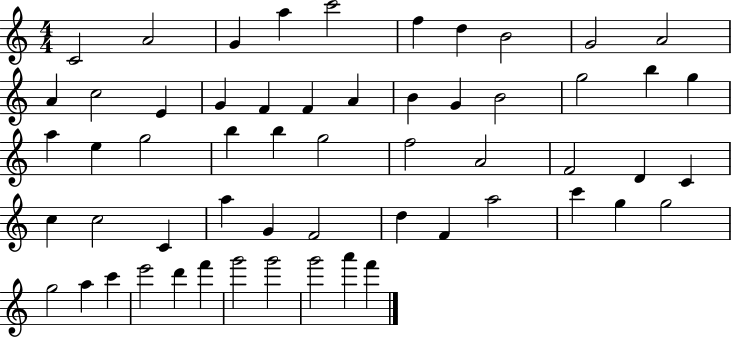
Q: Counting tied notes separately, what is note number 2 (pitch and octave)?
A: A4